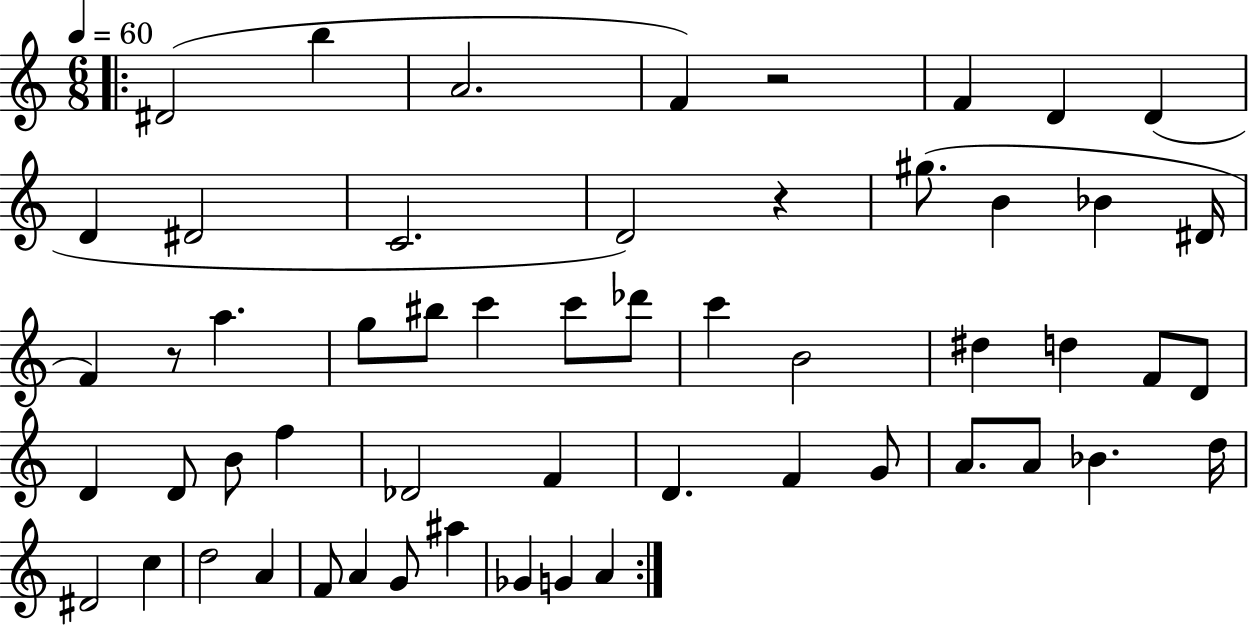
D#4/h B5/q A4/h. F4/q R/h F4/q D4/q D4/q D4/q D#4/h C4/h. D4/h R/q G#5/e. B4/q Bb4/q D#4/s F4/q R/e A5/q. G5/e B#5/e C6/q C6/e Db6/e C6/q B4/h D#5/q D5/q F4/e D4/e D4/q D4/e B4/e F5/q Db4/h F4/q D4/q. F4/q G4/e A4/e. A4/e Bb4/q. D5/s D#4/h C5/q D5/h A4/q F4/e A4/q G4/e A#5/q Gb4/q G4/q A4/q